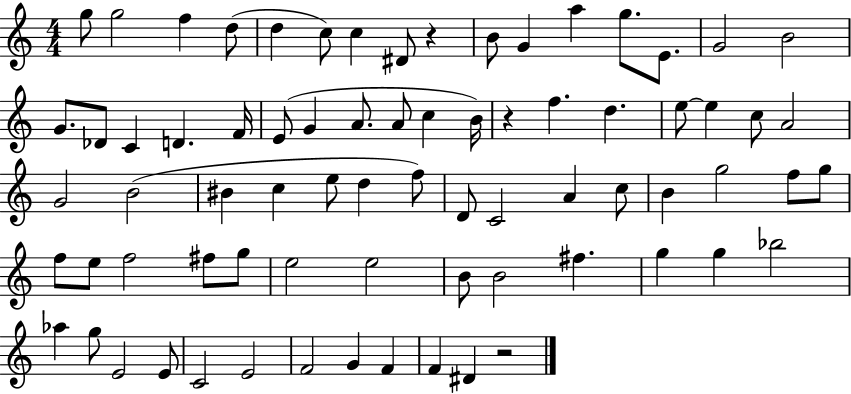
G5/e G5/h F5/q D5/e D5/q C5/e C5/q D#4/e R/q B4/e G4/q A5/q G5/e. E4/e. G4/h B4/h G4/e. Db4/e C4/q D4/q. F4/s E4/e G4/q A4/e. A4/e C5/q B4/s R/q F5/q. D5/q. E5/e E5/q C5/e A4/h G4/h B4/h B#4/q C5/q E5/e D5/q F5/e D4/e C4/h A4/q C5/e B4/q G5/h F5/e G5/e F5/e E5/e F5/h F#5/e G5/e E5/h E5/h B4/e B4/h F#5/q. G5/q G5/q Bb5/h Ab5/q G5/e E4/h E4/e C4/h E4/h F4/h G4/q F4/q F4/q D#4/q R/h